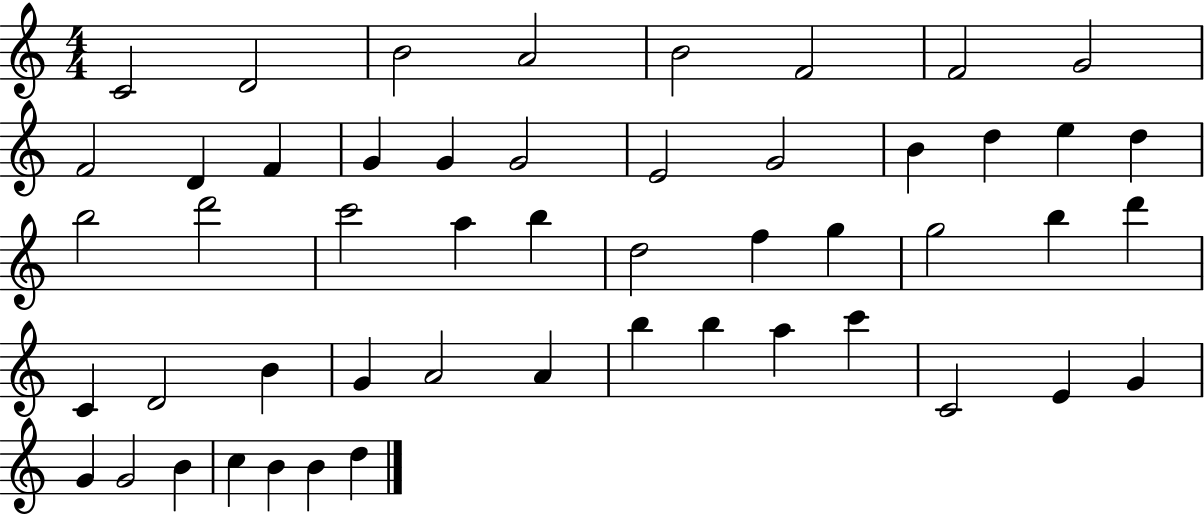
{
  \clef treble
  \numericTimeSignature
  \time 4/4
  \key c \major
  c'2 d'2 | b'2 a'2 | b'2 f'2 | f'2 g'2 | \break f'2 d'4 f'4 | g'4 g'4 g'2 | e'2 g'2 | b'4 d''4 e''4 d''4 | \break b''2 d'''2 | c'''2 a''4 b''4 | d''2 f''4 g''4 | g''2 b''4 d'''4 | \break c'4 d'2 b'4 | g'4 a'2 a'4 | b''4 b''4 a''4 c'''4 | c'2 e'4 g'4 | \break g'4 g'2 b'4 | c''4 b'4 b'4 d''4 | \bar "|."
}